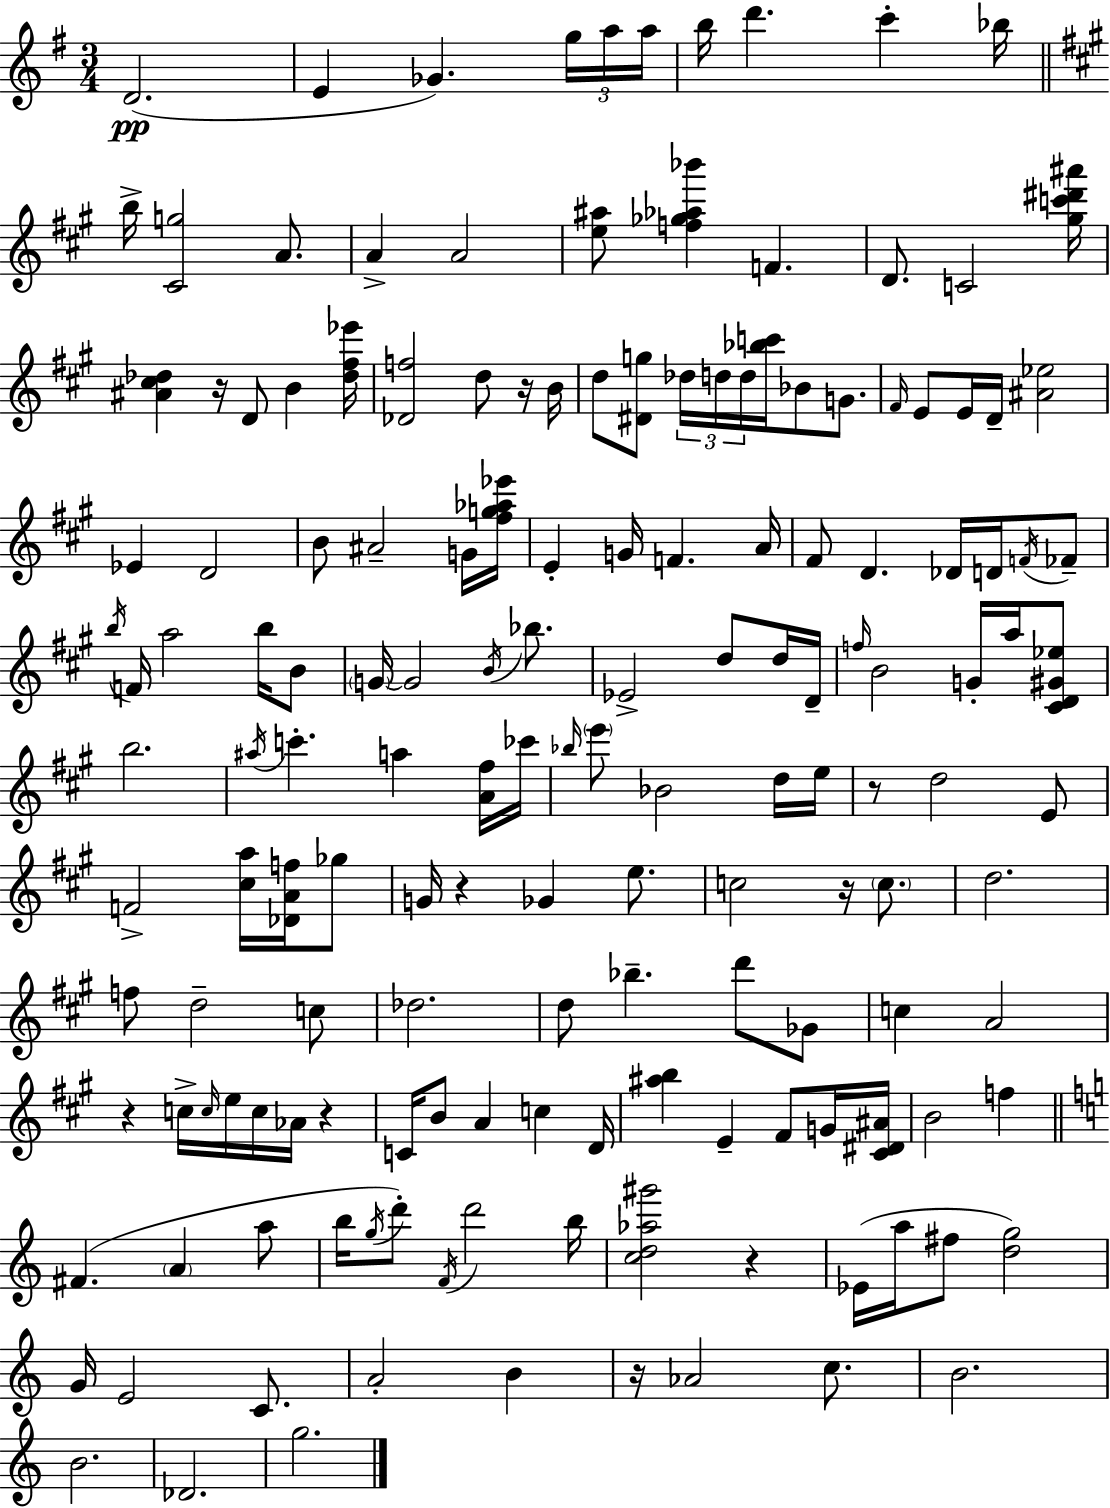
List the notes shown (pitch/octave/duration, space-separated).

D4/h. E4/q Gb4/q. 3(G5/s A5/s A5/s) B5/s D6/q. C6/q Bb5/s B5/s [C#4,G5]/h A4/e. A4/q A4/h [E5,A#5]/e [F5,Gb5,Ab5,Bb6]/q F4/q. D4/e. C4/h [G#5,C6,D#6,A#6]/s [A#4,C#5,Db5]/q R/s D4/e B4/q [Db5,F#5,Eb6]/s [Db4,F5]/h D5/e R/s B4/s D5/e [D#4,G5]/e 3(Db5/s D5/s D5/s) [Bb5,C6]/s Bb4/e G4/e. {F#4/s} E4/e E4/s D4/s [A#4,Eb5]/h Eb4/q D4/h B4/e A#4/h G4/s [F#5,G5,Ab5,Eb6]/s E4/q G4/s F4/q. A4/s F#4/e D4/q. Db4/s D4/s {F4/s} Fb4/e {B5/s} F4/s A5/h B5/s B4/e G4/s G4/h {B4/s} Bb5/e. Eb4/h D5/e D5/s D4/s {F5/s} B4/h G4/s A5/s [C#4,D4,G#4,Eb5]/e B5/h. {A#5/s} C6/q. A5/q [A4,F#5]/s Cb6/s {Bb5/s} E6/e Bb4/h D5/s E5/s R/e D5/h E4/e F4/h [C#5,A5]/s [Db4,A4,F5]/s Gb5/e G4/s R/q Gb4/q E5/e. C5/h R/s C5/e. D5/h. F5/e D5/h C5/e Db5/h. D5/e Bb5/q. D6/e Gb4/e C5/q A4/h R/q C5/s {C5/s} E5/s C5/s Ab4/s R/q C4/s B4/e A4/q C5/q D4/s [A#5,B5]/q E4/q F#4/e G4/s [C#4,D#4,A#4]/s B4/h F5/q F#4/q. A4/q A5/e B5/s {G5/s} D6/e {F4/s} D6/h B5/s [C5,D5,Ab5,G#6]/h R/q Eb4/s A5/s F#5/e [D5,G5]/h G4/s E4/h C4/e. A4/h B4/q R/s Ab4/h C5/e. B4/h. B4/h. Db4/h. G5/h.